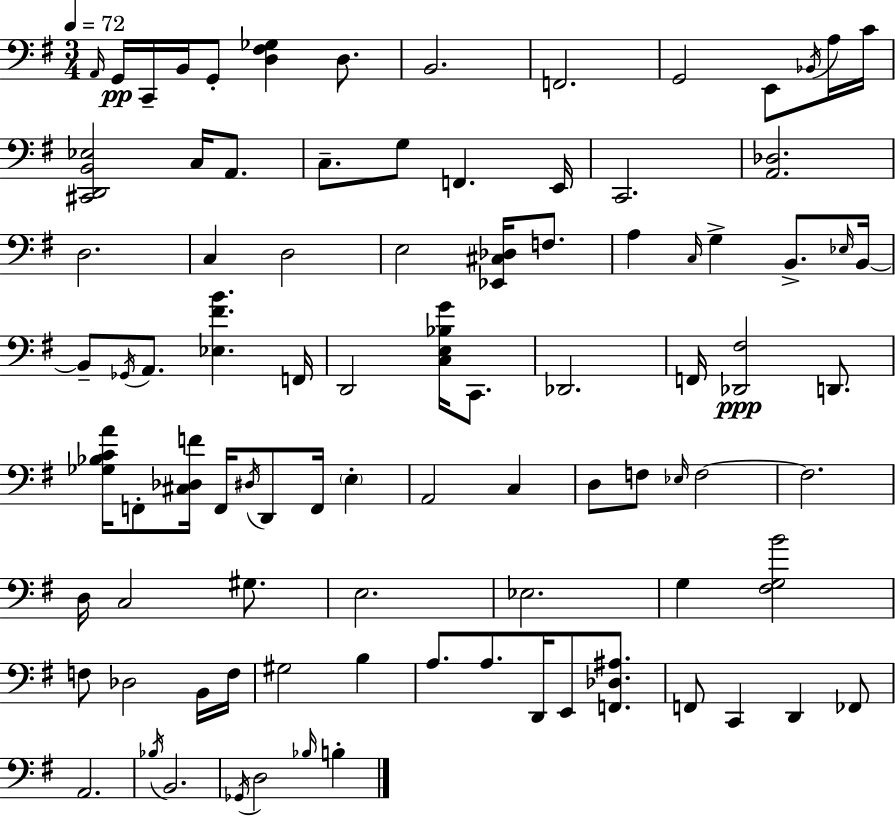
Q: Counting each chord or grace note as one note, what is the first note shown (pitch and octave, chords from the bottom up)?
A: A2